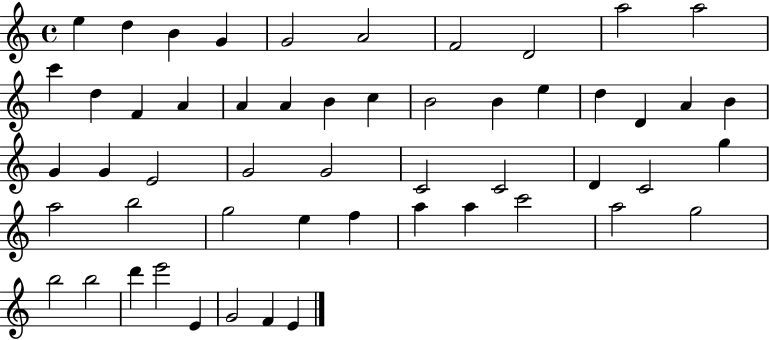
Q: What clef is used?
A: treble